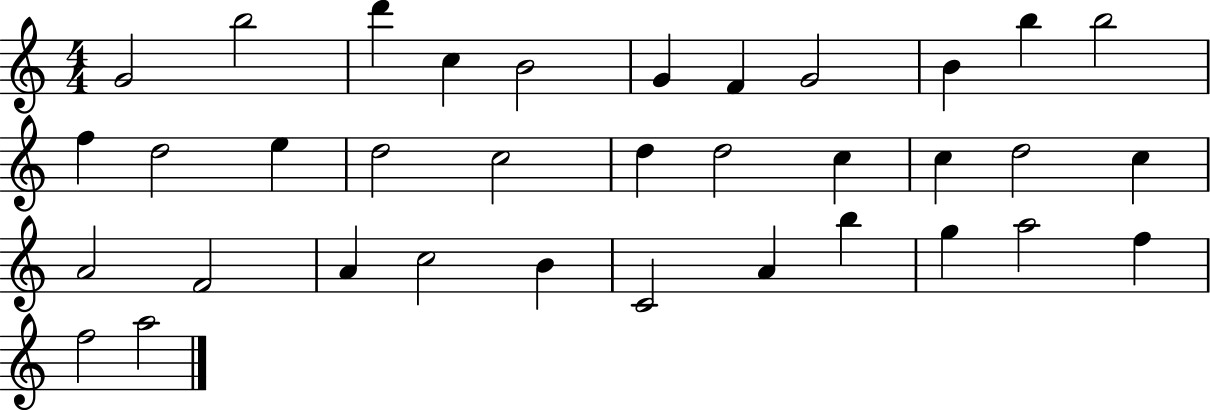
G4/h B5/h D6/q C5/q B4/h G4/q F4/q G4/h B4/q B5/q B5/h F5/q D5/h E5/q D5/h C5/h D5/q D5/h C5/q C5/q D5/h C5/q A4/h F4/h A4/q C5/h B4/q C4/h A4/q B5/q G5/q A5/h F5/q F5/h A5/h